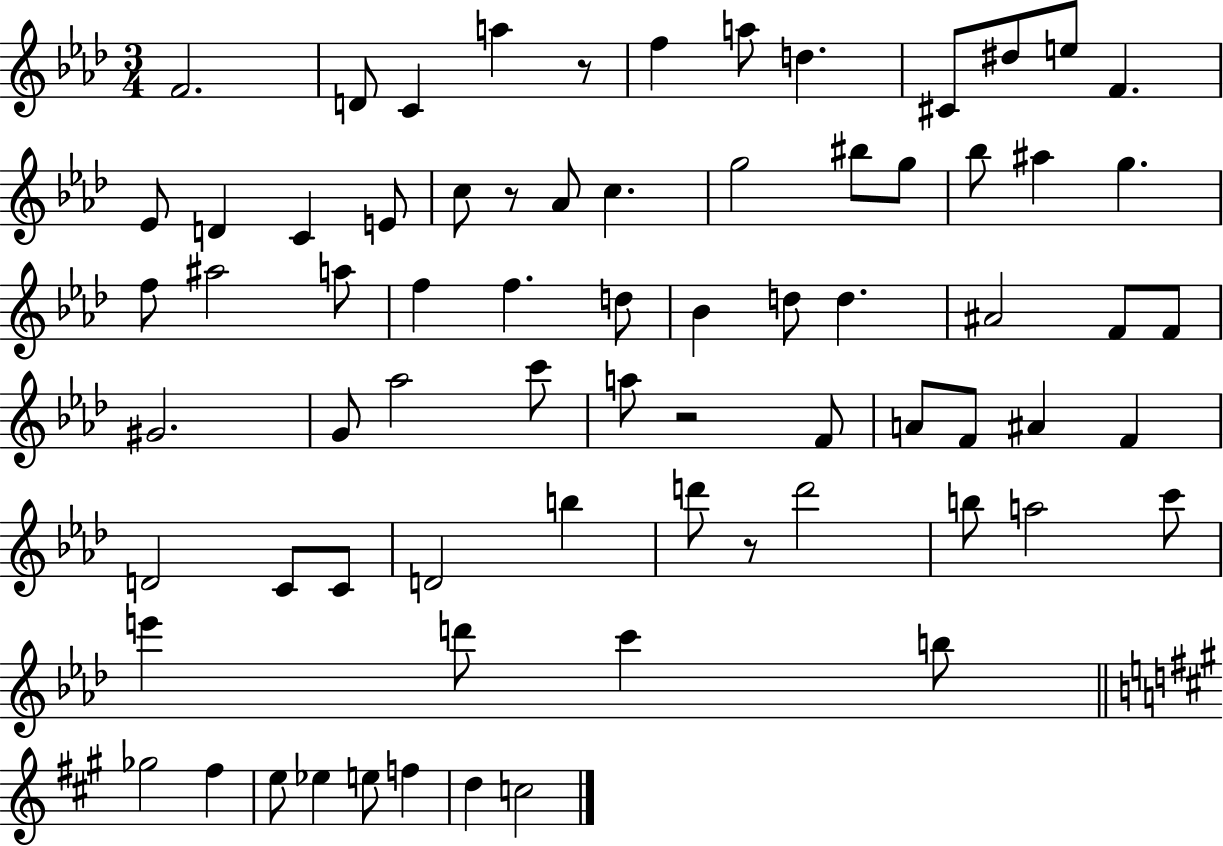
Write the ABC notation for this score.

X:1
T:
M:3/4
L:1/8
K:Ab
F6 | =D C2 =a2 z | f2 =a =d3 | ^C ^d =e F3 |
E =D2 C2 =E | c z A c3 | g4 ^b g | b ^a2 g3 |
f ^a4 =a | f2 f3 =d | B2 =d =d3 | ^A4 F F |
^G6 | G a4 c' | =a z4 F | =A F ^A2 F2 |
=D4 C C | =D4 =b2 | =d' z =d'4 | =b =a4 c' |
=e'2 =d' c'2 =b ||
K:A
_g4 f2 | e _e2 =e =f2 | d2 =c4 |]